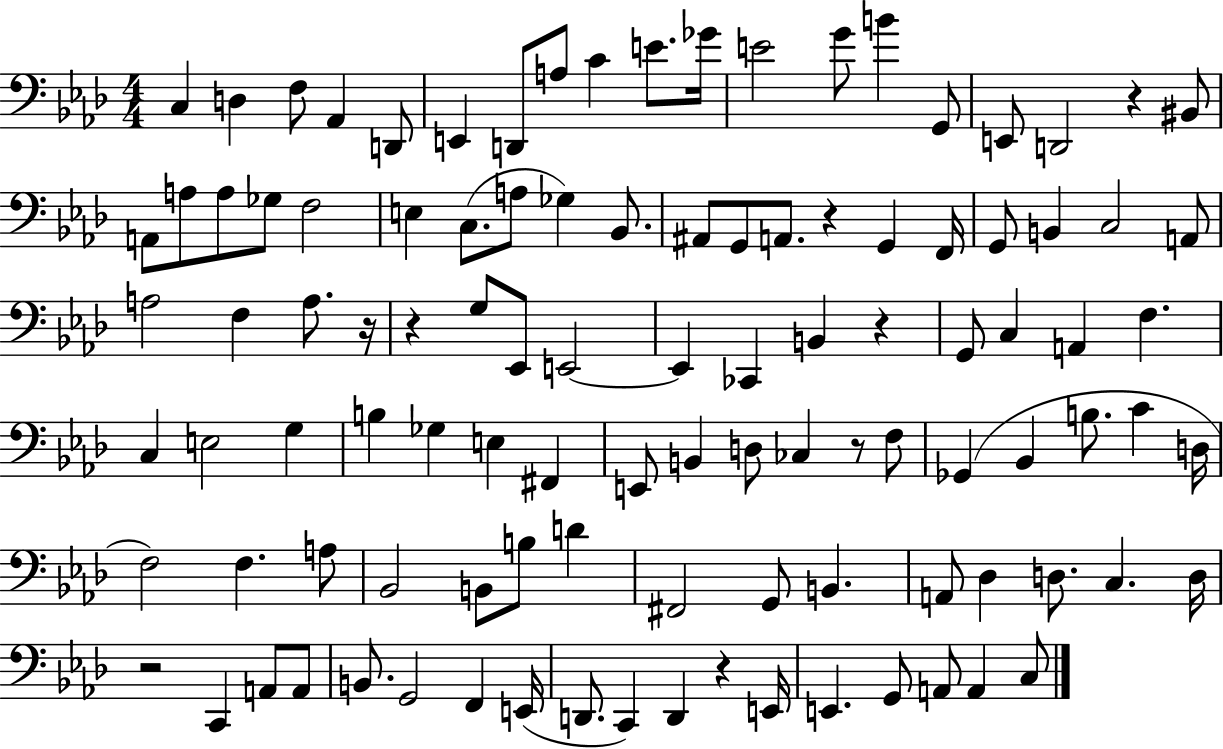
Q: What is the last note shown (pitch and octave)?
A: C3